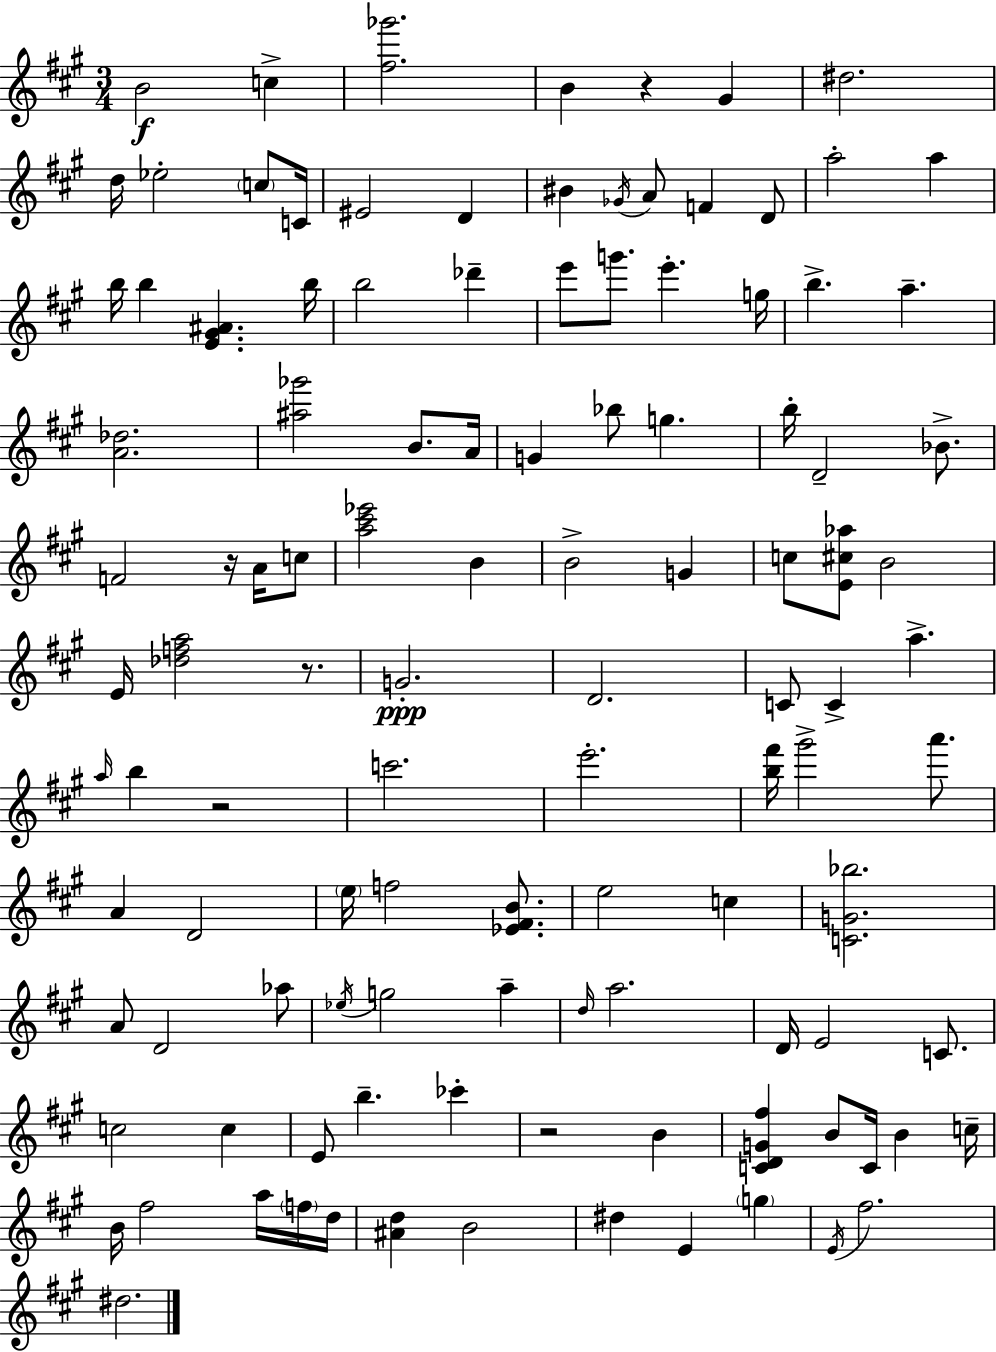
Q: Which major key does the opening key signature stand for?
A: A major